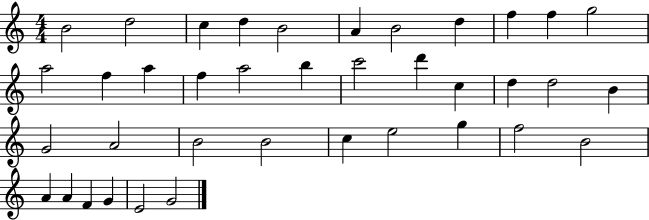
B4/h D5/h C5/q D5/q B4/h A4/q B4/h D5/q F5/q F5/q G5/h A5/h F5/q A5/q F5/q A5/h B5/q C6/h D6/q C5/q D5/q D5/h B4/q G4/h A4/h B4/h B4/h C5/q E5/h G5/q F5/h B4/h A4/q A4/q F4/q G4/q E4/h G4/h